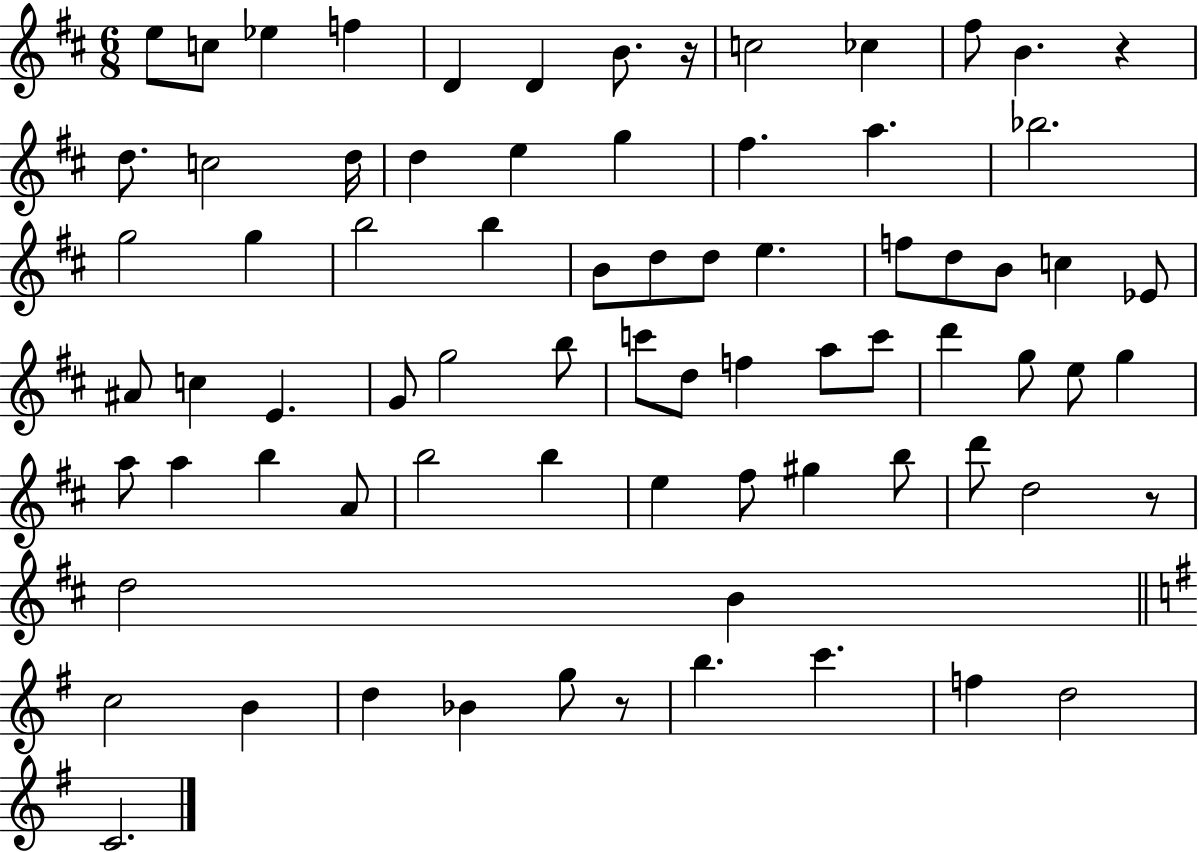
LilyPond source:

{
  \clef treble
  \numericTimeSignature
  \time 6/8
  \key d \major
  e''8 c''8 ees''4 f''4 | d'4 d'4 b'8. r16 | c''2 ces''4 | fis''8 b'4. r4 | \break d''8. c''2 d''16 | d''4 e''4 g''4 | fis''4. a''4. | bes''2. | \break g''2 g''4 | b''2 b''4 | b'8 d''8 d''8 e''4. | f''8 d''8 b'8 c''4 ees'8 | \break ais'8 c''4 e'4. | g'8 g''2 b''8 | c'''8 d''8 f''4 a''8 c'''8 | d'''4 g''8 e''8 g''4 | \break a''8 a''4 b''4 a'8 | b''2 b''4 | e''4 fis''8 gis''4 b''8 | d'''8 d''2 r8 | \break d''2 b'4 | \bar "||" \break \key e \minor c''2 b'4 | d''4 bes'4 g''8 r8 | b''4. c'''4. | f''4 d''2 | \break c'2. | \bar "|."
}